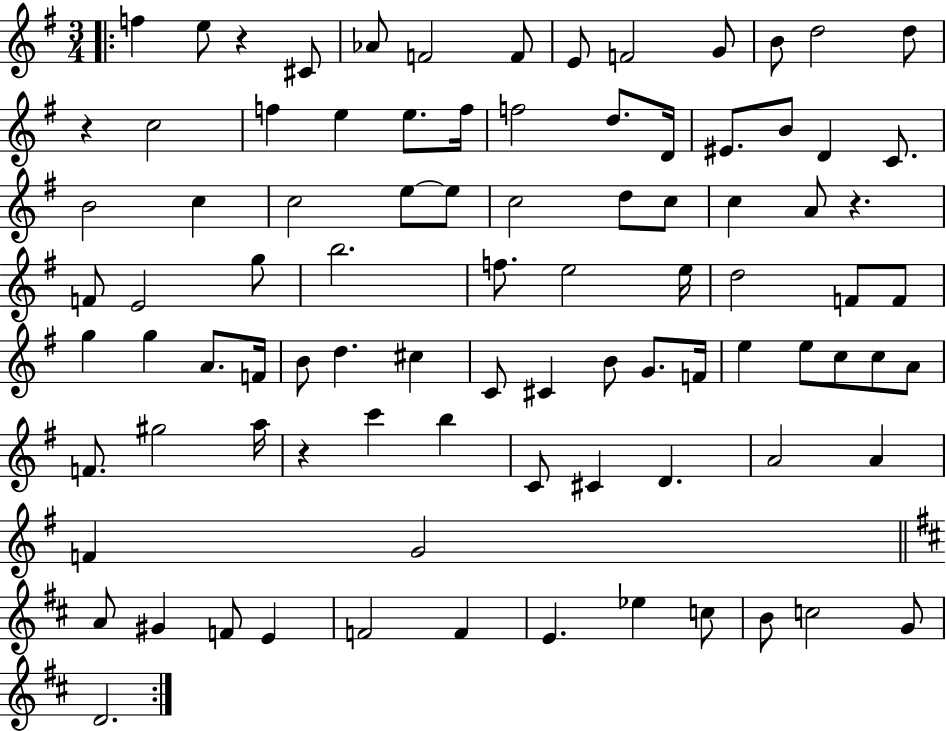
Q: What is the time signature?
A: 3/4